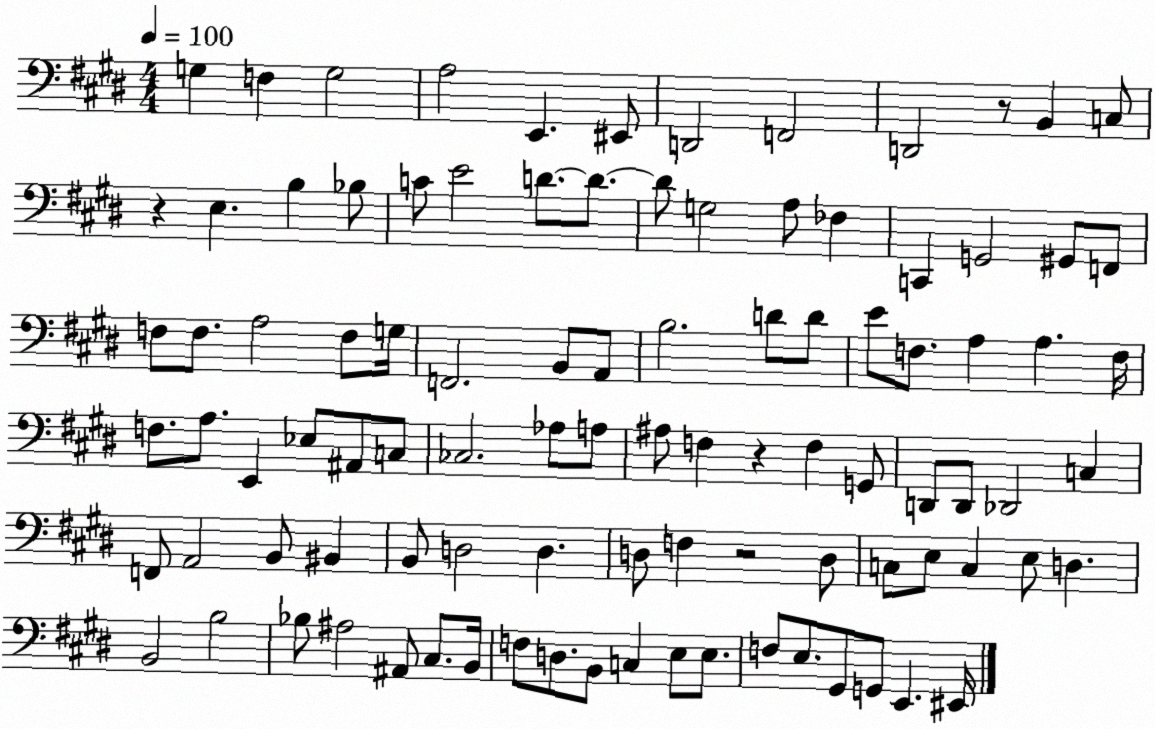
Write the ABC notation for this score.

X:1
T:
M:4/4
L:1/8
Q:1/4=100
K:E clef=bass
=G,2 =F,2 =G,4 | A,4 E,,3 ^E,, | =D,,4 =F,,4 | =D,,4 z B,,2 =C, |
z2 E,3 B,2 _B, | =C E4 =D3/2- =D3/2- | =D =G,4 A, _F,2 | =C,,2 =G,,4 ^G,, =F,, |
=F, =F,3/2 A,4 =F, =G,/2 | =F,,6 B,, A,, | B,6 =D =D | E =F,3/2 A,2 A,3 =F,/2 |
=F,3/2 A,3/2 E,,2 _E, ^A,, =C, | _C,6 _A, =A, | ^A, =F,2 z2 =F,2 =G,, | =D,, =D,, _D,,4 =C,2 |
=F,, A,,4 B,, ^B,,2 | B,, =D,4 =D,3 | =D, =F,2 z4 =D, | =C, E, =C,2 E, =D,3 |
B,,4 B,4 | _B, ^A,4 ^A,, C,3/2 =B,,/2 | =F, =D,3/2 B,, =C,2 E, E,3/2 | =F, E,3/2 G,, =G,, E,,3 ^E,,/2 |]